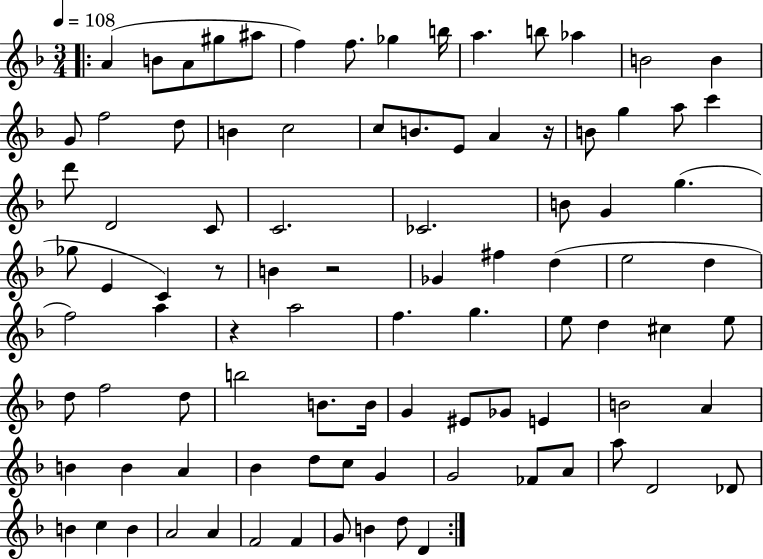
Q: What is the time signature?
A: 3/4